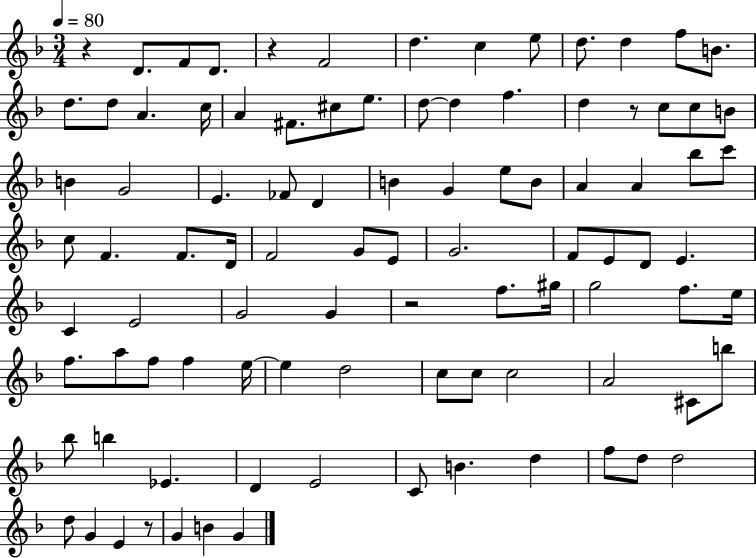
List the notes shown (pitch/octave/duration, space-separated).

R/q D4/e. F4/e D4/e. R/q F4/h D5/q. C5/q E5/e D5/e. D5/q F5/e B4/e. D5/e. D5/e A4/q. C5/s A4/q F#4/e. C#5/e E5/e. D5/e D5/q F5/q. D5/q R/e C5/e C5/e B4/e B4/q G4/h E4/q. Fb4/e D4/q B4/q G4/q E5/e B4/e A4/q A4/q Bb5/e C6/e C5/e F4/q. F4/e. D4/s F4/h G4/e E4/e G4/h. F4/e E4/e D4/e E4/q. C4/q E4/h G4/h G4/q R/h F5/e. G#5/s G5/h F5/e. E5/s F5/e. A5/e F5/e F5/q E5/s E5/q D5/h C5/e C5/e C5/h A4/h C#4/e B5/e Bb5/e B5/q Eb4/q. D4/q E4/h C4/e B4/q. D5/q F5/e D5/e D5/h D5/e G4/q E4/q R/e G4/q B4/q G4/q